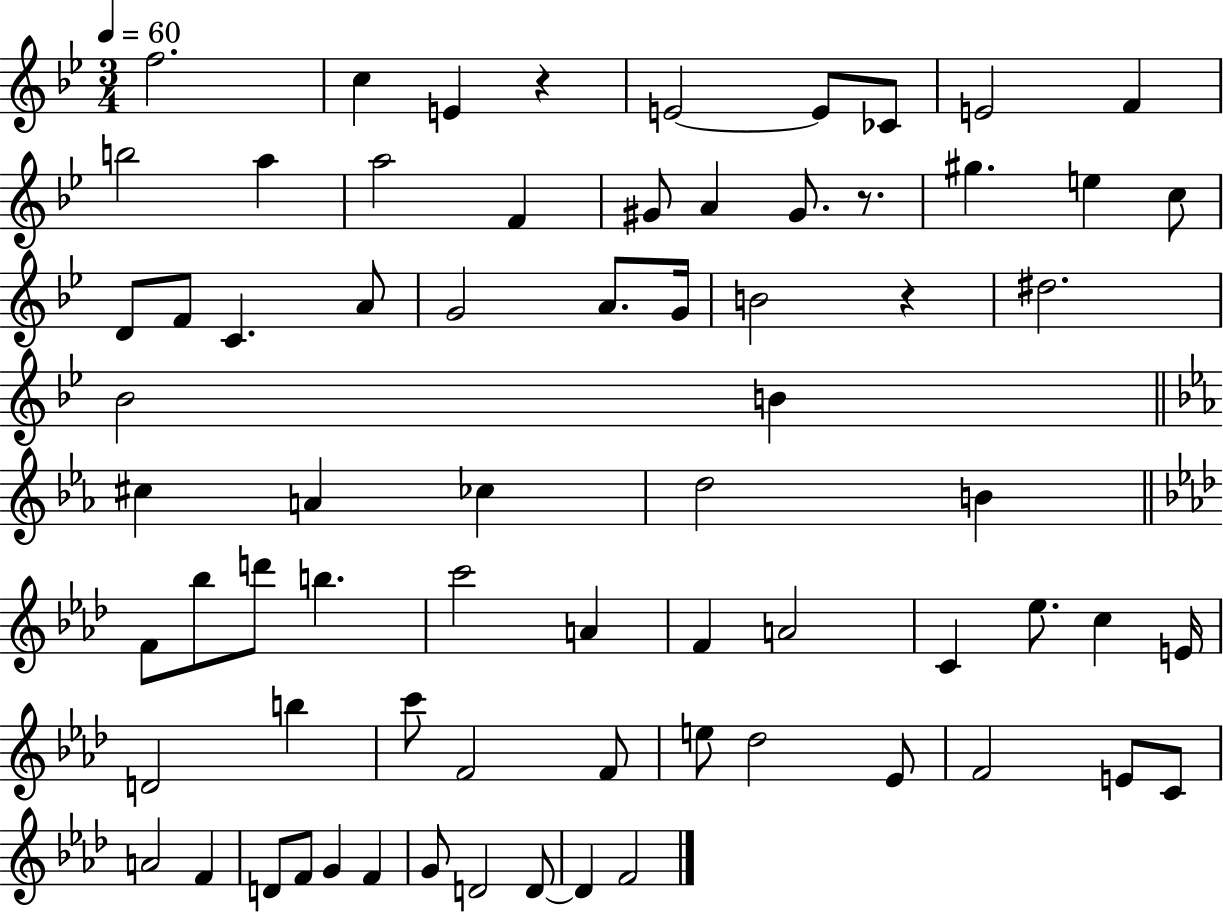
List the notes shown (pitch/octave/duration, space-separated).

F5/h. C5/q E4/q R/q E4/h E4/e Cb4/e E4/h F4/q B5/h A5/q A5/h F4/q G#4/e A4/q G#4/e. R/e. G#5/q. E5/q C5/e D4/e F4/e C4/q. A4/e G4/h A4/e. G4/s B4/h R/q D#5/h. Bb4/h B4/q C#5/q A4/q Cb5/q D5/h B4/q F4/e Bb5/e D6/e B5/q. C6/h A4/q F4/q A4/h C4/q Eb5/e. C5/q E4/s D4/h B5/q C6/e F4/h F4/e E5/e Db5/h Eb4/e F4/h E4/e C4/e A4/h F4/q D4/e F4/e G4/q F4/q G4/e D4/h D4/e D4/q F4/h